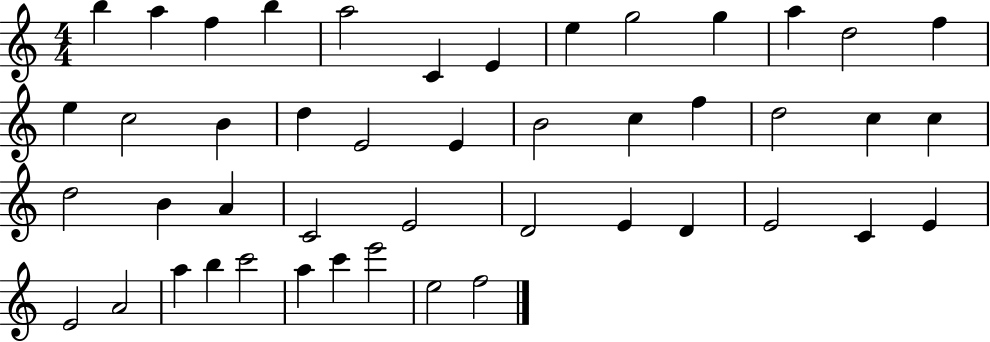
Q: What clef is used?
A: treble